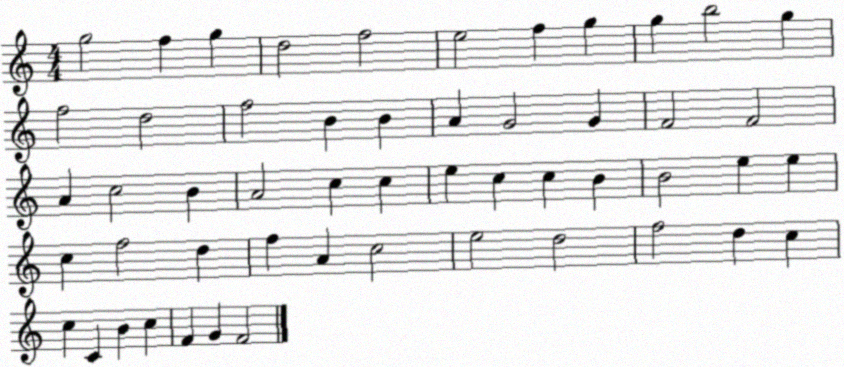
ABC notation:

X:1
T:
M:4/4
L:1/8
K:C
g4 f2 g2 | d4 f4 | e4 f2 g2 | g2 b4 g2 |
f4 d4 | f4 B2 B2 | A2 G4 G2 | F4 F4 |
A2 c4 B2 | A4 c2 c2 | e2 c2 c2 B2 | B4 e2 e2 |
c2 f4 d2 | f2 A2 c4 | e4 d4 | f4 d2 c2 |
c2 C2 B2 c2 | F2 G2 F4 |]